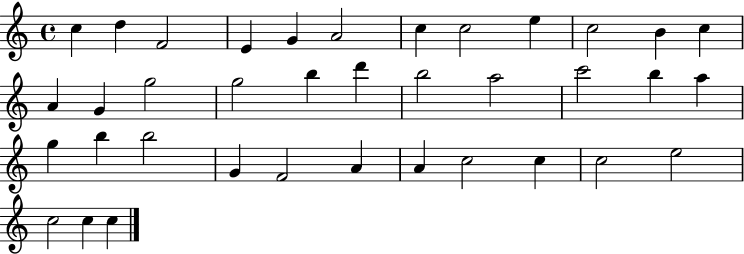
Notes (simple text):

C5/q D5/q F4/h E4/q G4/q A4/h C5/q C5/h E5/q C5/h B4/q C5/q A4/q G4/q G5/h G5/h B5/q D6/q B5/h A5/h C6/h B5/q A5/q G5/q B5/q B5/h G4/q F4/h A4/q A4/q C5/h C5/q C5/h E5/h C5/h C5/q C5/q